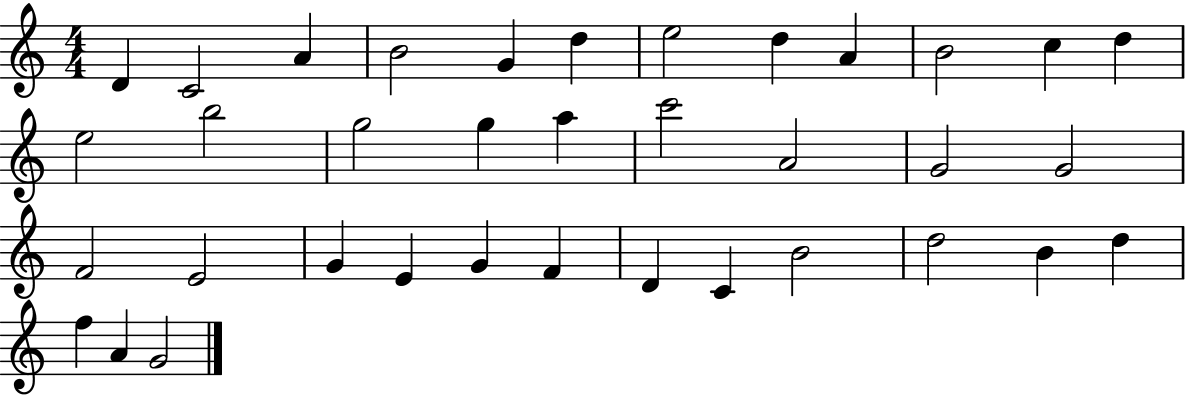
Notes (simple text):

D4/q C4/h A4/q B4/h G4/q D5/q E5/h D5/q A4/q B4/h C5/q D5/q E5/h B5/h G5/h G5/q A5/q C6/h A4/h G4/h G4/h F4/h E4/h G4/q E4/q G4/q F4/q D4/q C4/q B4/h D5/h B4/q D5/q F5/q A4/q G4/h